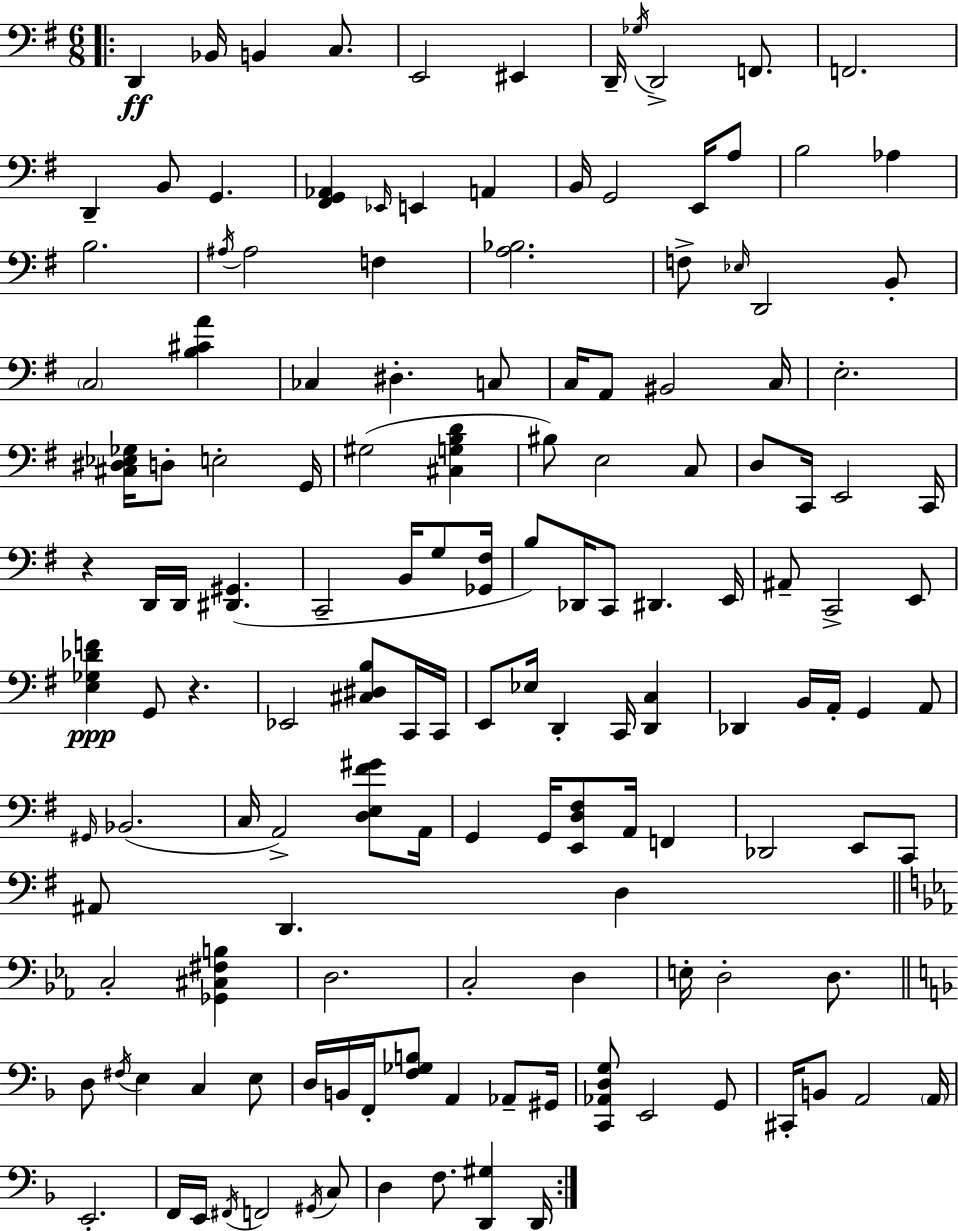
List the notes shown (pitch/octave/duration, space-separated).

D2/q Bb2/s B2/q C3/e. E2/h E#2/q D2/s {Gb3/s} D2/h F2/e. F2/h. D2/q B2/e G2/q. [F#2,G2,Ab2]/q {Eb2/s} E2/q A2/q B2/s G2/h E2/s A3/e B3/h Ab3/q B3/h. {A#3/s} A#3/h F3/q [A3,Bb3]/h. F3/e {Eb3/s} D2/h B2/e C3/h [B3,C#4,A4]/q Cb3/q D#3/q. C3/e C3/s A2/e B#2/h C3/s E3/h. [C#3,D#3,Eb3,Gb3]/s D3/e E3/h G2/s G#3/h [C#3,G3,B3,D4]/q B#3/e E3/h C3/e D3/e C2/s E2/h C2/s R/q D2/s D2/s [D#2,G#2]/q. C2/h B2/s G3/e [Gb2,F#3]/s B3/e Db2/s C2/e D#2/q. E2/s A#2/e C2/h E2/e [E3,Gb3,Db4,F4]/q G2/e R/q. Eb2/h [C#3,D#3,B3]/e C2/s C2/s E2/e Eb3/s D2/q C2/s [D2,C3]/q Db2/q B2/s A2/s G2/q A2/e {G#2/s} Bb2/h. C3/s A2/h [D3,E3,F#4,G#4]/e A2/s G2/q G2/s [E2,D3,F#3]/e A2/s F2/q Db2/h E2/e C2/e A#2/e D2/q. D3/q C3/h [Gb2,C#3,F#3,B3]/q D3/h. C3/h D3/q E3/s D3/h D3/e. D3/e {F#3/s} E3/q C3/q E3/e D3/s B2/s F2/s [F3,Gb3,B3]/e A2/q Ab2/e G#2/s [C2,Ab2,D3,G3]/e E2/h G2/e C#2/s B2/e A2/h A2/s E2/h. F2/s E2/s {F#2/s} F2/h {G#2/s} C3/e D3/q F3/e. [D2,G#3]/q D2/s